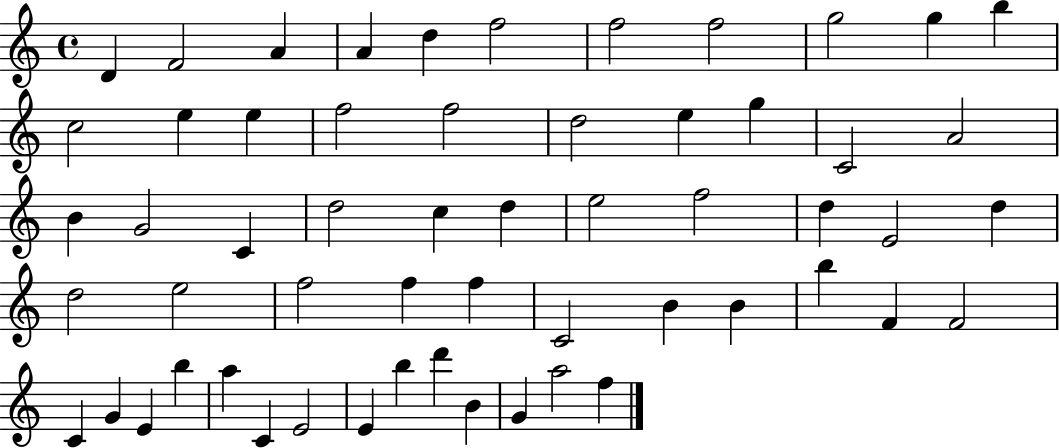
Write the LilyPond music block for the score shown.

{
  \clef treble
  \time 4/4
  \defaultTimeSignature
  \key c \major
  d'4 f'2 a'4 | a'4 d''4 f''2 | f''2 f''2 | g''2 g''4 b''4 | \break c''2 e''4 e''4 | f''2 f''2 | d''2 e''4 g''4 | c'2 a'2 | \break b'4 g'2 c'4 | d''2 c''4 d''4 | e''2 f''2 | d''4 e'2 d''4 | \break d''2 e''2 | f''2 f''4 f''4 | c'2 b'4 b'4 | b''4 f'4 f'2 | \break c'4 g'4 e'4 b''4 | a''4 c'4 e'2 | e'4 b''4 d'''4 b'4 | g'4 a''2 f''4 | \break \bar "|."
}